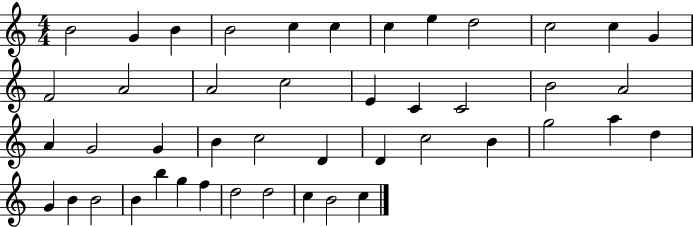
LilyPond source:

{
  \clef treble
  \numericTimeSignature
  \time 4/4
  \key c \major
  b'2 g'4 b'4 | b'2 c''4 c''4 | c''4 e''4 d''2 | c''2 c''4 g'4 | \break f'2 a'2 | a'2 c''2 | e'4 c'4 c'2 | b'2 a'2 | \break a'4 g'2 g'4 | b'4 c''2 d'4 | d'4 c''2 b'4 | g''2 a''4 d''4 | \break g'4 b'4 b'2 | b'4 b''4 g''4 f''4 | d''2 d''2 | c''4 b'2 c''4 | \break \bar "|."
}